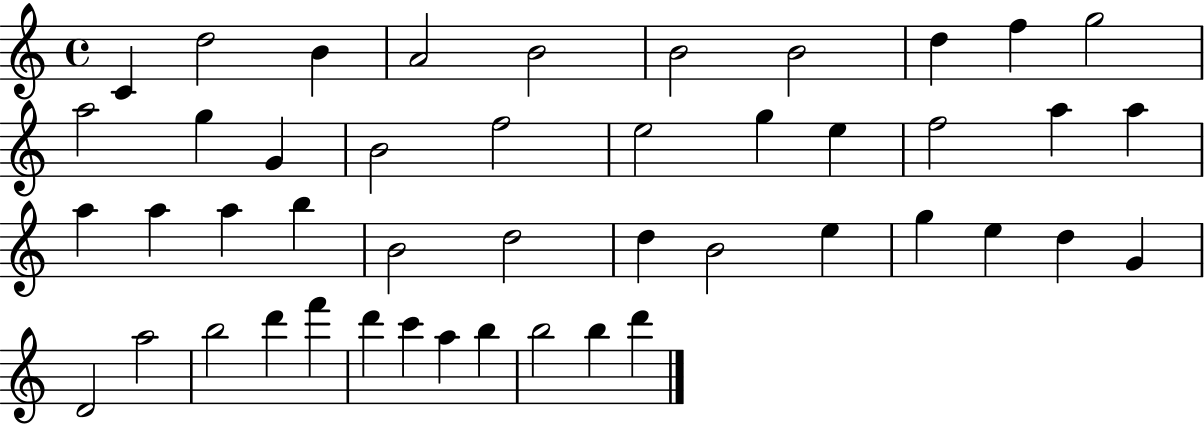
C4/q D5/h B4/q A4/h B4/h B4/h B4/h D5/q F5/q G5/h A5/h G5/q G4/q B4/h F5/h E5/h G5/q E5/q F5/h A5/q A5/q A5/q A5/q A5/q B5/q B4/h D5/h D5/q B4/h E5/q G5/q E5/q D5/q G4/q D4/h A5/h B5/h D6/q F6/q D6/q C6/q A5/q B5/q B5/h B5/q D6/q